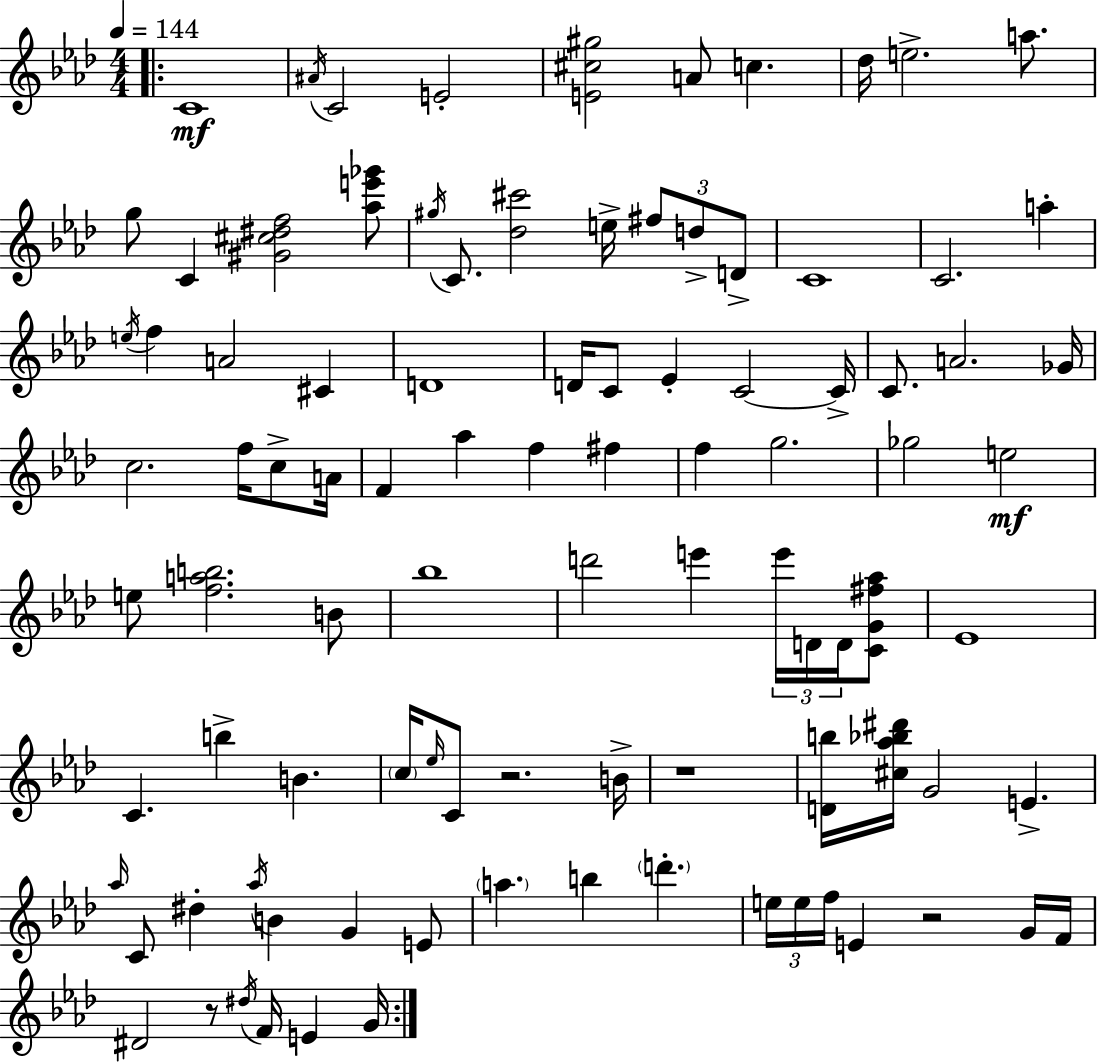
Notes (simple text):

C4/w {A#4/s} C4/h E4/h [E4,C#5,G#5]/h A4/e C5/q. Db5/s E5/h. A5/e. G5/e C4/q [G#4,C#5,D#5,F5]/h [Ab5,E6,Gb6]/e {G#5/s} C4/e. [Db5,C#6]/h E5/s 3(F#5/e D5/e D4/e) C4/w C4/h. A5/q {E5/s} F5/q A4/h C#4/q D4/w D4/s C4/e Eb4/q C4/h C4/s C4/e. A4/h. Gb4/s C5/h. F5/s C5/e A4/s F4/q Ab5/q F5/q F#5/q F5/q G5/h. Gb5/h E5/h E5/e [F5,A5,B5]/h. B4/e Bb5/w D6/h E6/q 3(E6/s D4/s D4/s) [C4,G4,F#5,Ab5]/e Eb4/w C4/q. B5/q B4/q. C5/s {Eb5/s} C4/e R/h. B4/s R/w [D4,B5]/s [C#5,Ab5,Bb5,D#6]/s G4/h E4/q. {Ab5/s} C4/e D#5/q {Ab5/s} B4/q G4/q E4/e A5/q. B5/q D6/q. 3(E5/s E5/s F5/s) E4/q R/h G4/s F4/s D#4/h R/e {D#5/s} F4/s E4/q G4/s